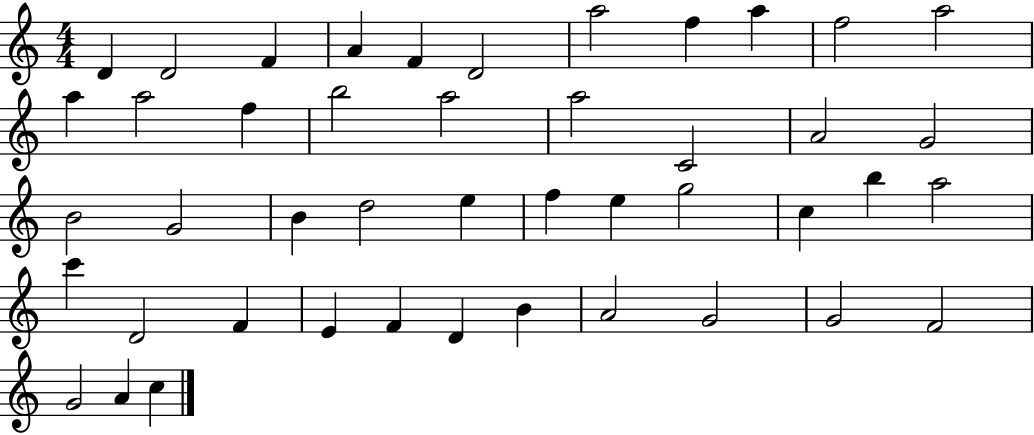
X:1
T:
M:4/4
L:1/8
K:C
D2 D4 F2 | A2 F2 D4 | a4 f2 a2 | f4 a4 |
a2 a4 f2 | b4 a4 | a4 C4 | A4 G4 |
B4 G4 | B2 d4 e2 | f2 e2 g4 | c2 b2 a4 |
c'2 D4 F2 | E2 F2 D2 B2 | A4 G4 | G4 F4 |
G4 A2 c2 |]